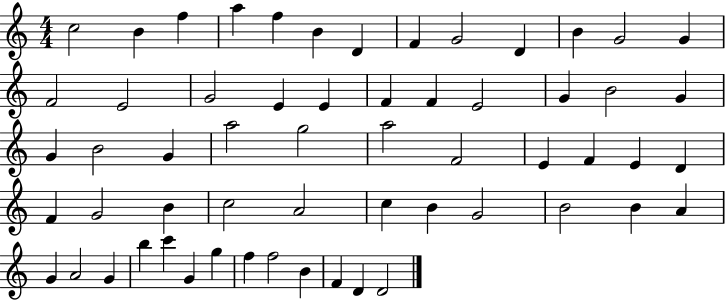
C5/h B4/q F5/q A5/q F5/q B4/q D4/q F4/q G4/h D4/q B4/q G4/h G4/q F4/h E4/h G4/h E4/q E4/q F4/q F4/q E4/h G4/q B4/h G4/q G4/q B4/h G4/q A5/h G5/h A5/h F4/h E4/q F4/q E4/q D4/q F4/q G4/h B4/q C5/h A4/h C5/q B4/q G4/h B4/h B4/q A4/q G4/q A4/h G4/q B5/q C6/q G4/q G5/q F5/q F5/h B4/q F4/q D4/q D4/h